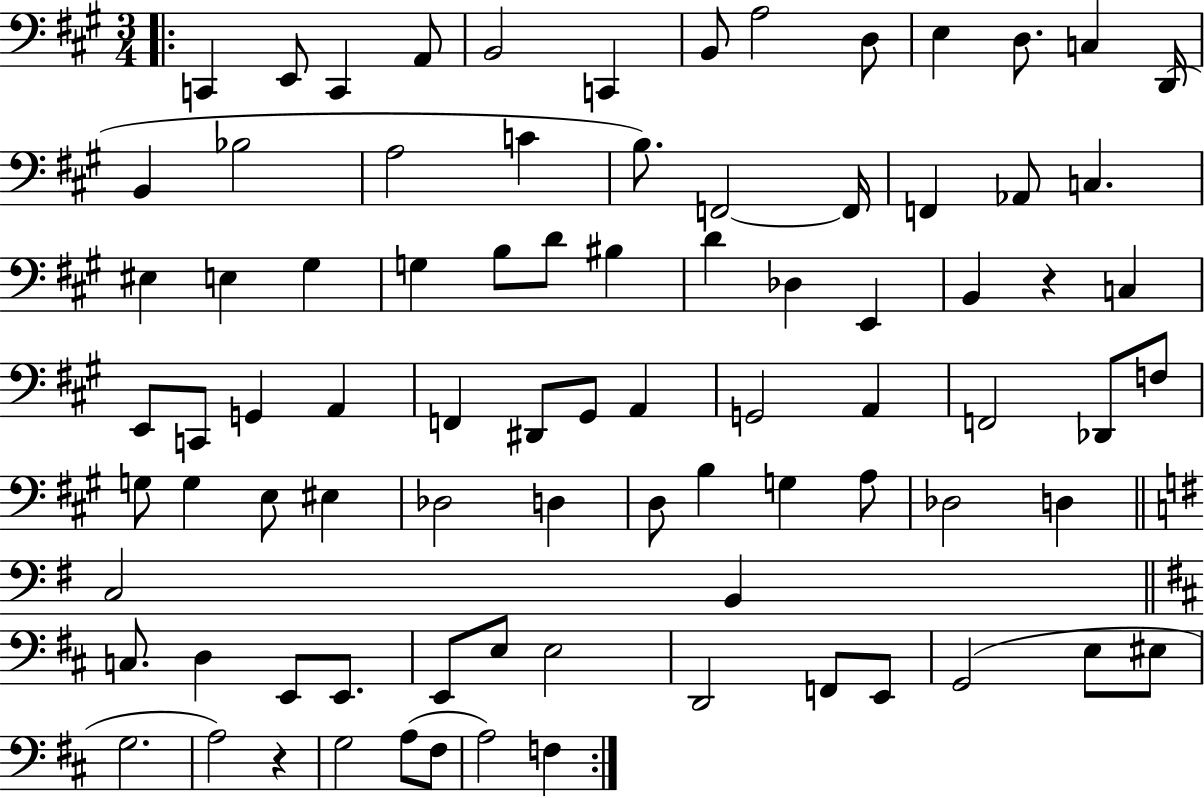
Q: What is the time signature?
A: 3/4